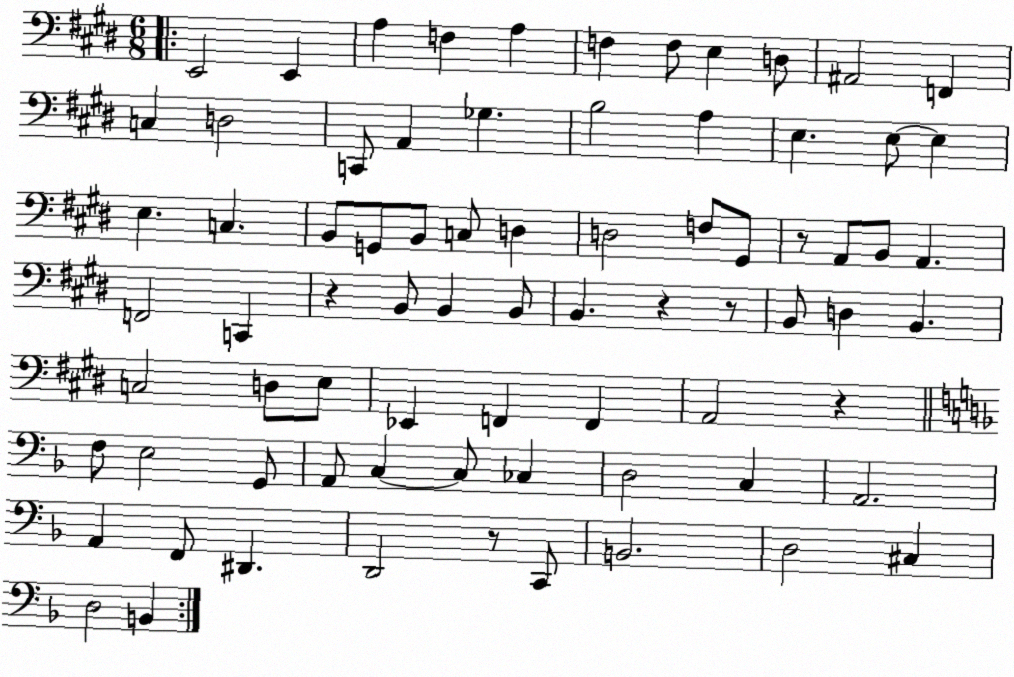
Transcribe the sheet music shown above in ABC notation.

X:1
T:
M:6/8
L:1/8
K:E clef=bass
|: E,,4 E,,2 | A,2 =F,2 A,2 | =F,2 =F, E,2 =D, | ^A,,4 =F,,2 |
=C,2 =D,4 | =C,, A,,2 _G,3 | B,4 A,2 | E,3 E,- E,2 |
E,3 =C,3 | B,, =G,, B,, =C, =D,2 | =D,4 =F, G,, | z A,, B,, A,,3 |
=F,,4 =C,,2 | z2 B,, B,,2 B,, | B,,3 z2 z | B,, =D,2 B,,3 |
=C,4 =D, E, | _E,,2 =F,,2 =F,,2 | A,,4 z2 ||
K:F clef=bass
F, E,4 G,, | A,, C,2- C, _C,2 | D,4 C,2 | A,,6 |
A,,2 F,, ^D,,3 | D,,4 z C,, | =B,,6 | D,4 ^C,2 |
D,4 =B,,2 :|